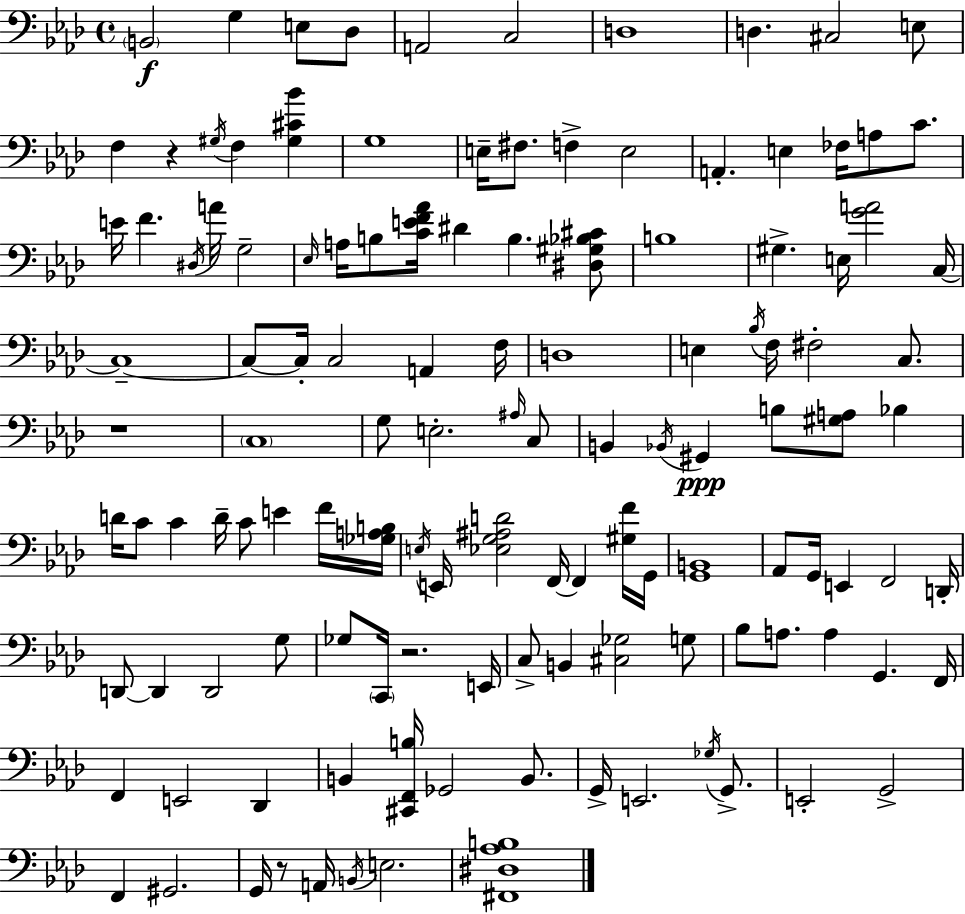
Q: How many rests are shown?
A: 4